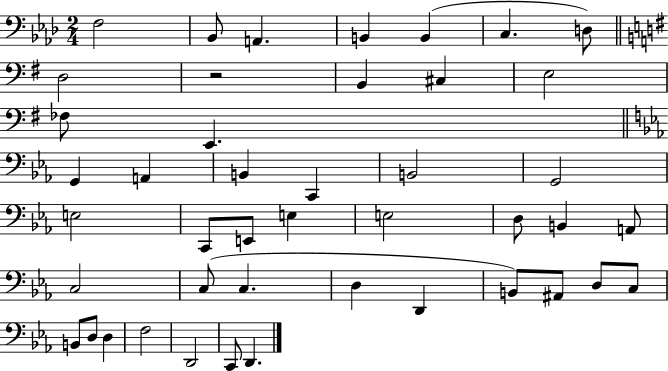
X:1
T:
M:2/4
L:1/8
K:Ab clef=bass
F,4 | B,, =A,,3 | =B,,2 (=B,,2 | C,3 =D,) ||
K:Em clef=bass
D,4 | z4 | B,,2 ^C,2 | E,4 |
_F, E,,3 ||
K:Cm clef=bass
G,,2 =A,,2 | =B,,2 C,,2 | =B,,4 | G,,4 |
=E,4 | C,, =E,, =E,2 | =E,4 | D, =B,,2 =A,, |
C,4 | (C, C,3 | D,2 D,,2 | =B,,) ^A,, D, C, |
=B,, D, D,2 | F,4 | D,,4 | C,, D,,3 |]